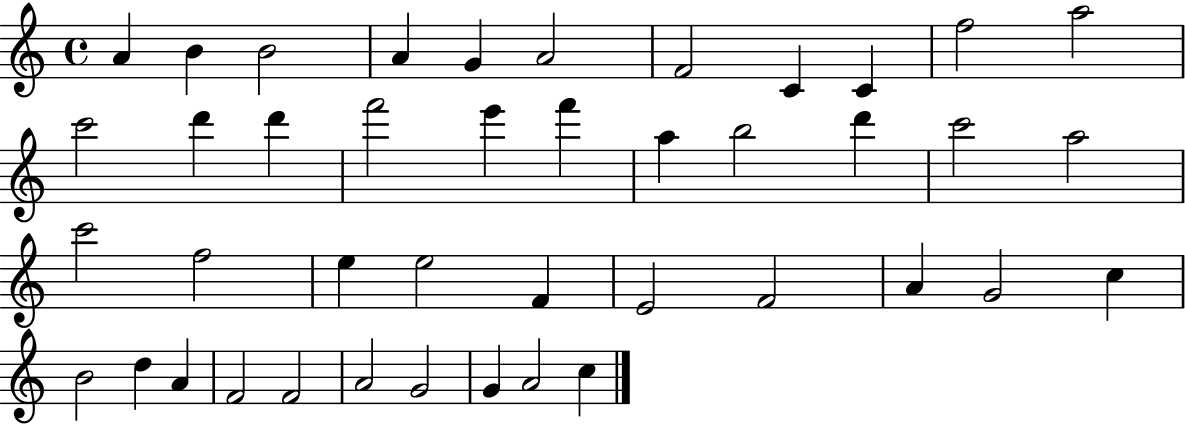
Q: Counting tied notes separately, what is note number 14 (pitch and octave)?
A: D6